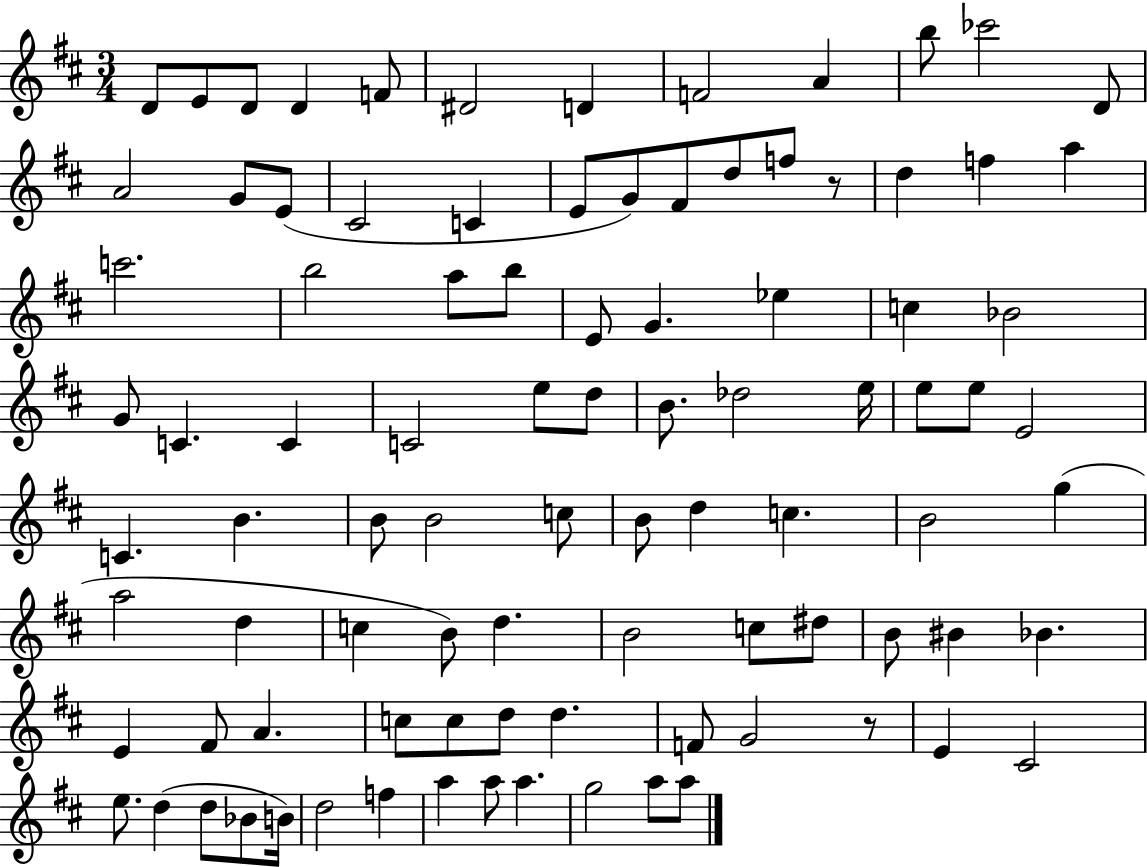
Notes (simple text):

D4/e E4/e D4/e D4/q F4/e D#4/h D4/q F4/h A4/q B5/e Cb6/h D4/e A4/h G4/e E4/e C#4/h C4/q E4/e G4/e F#4/e D5/e F5/e R/e D5/q F5/q A5/q C6/h. B5/h A5/e B5/e E4/e G4/q. Eb5/q C5/q Bb4/h G4/e C4/q. C4/q C4/h E5/e D5/e B4/e. Db5/h E5/s E5/e E5/e E4/h C4/q. B4/q. B4/e B4/h C5/e B4/e D5/q C5/q. B4/h G5/q A5/h D5/q C5/q B4/e D5/q. B4/h C5/e D#5/e B4/e B#4/q Bb4/q. E4/q F#4/e A4/q. C5/e C5/e D5/e D5/q. F4/e G4/h R/e E4/q C#4/h E5/e. D5/q D5/e Bb4/e B4/s D5/h F5/q A5/q A5/e A5/q. G5/h A5/e A5/e